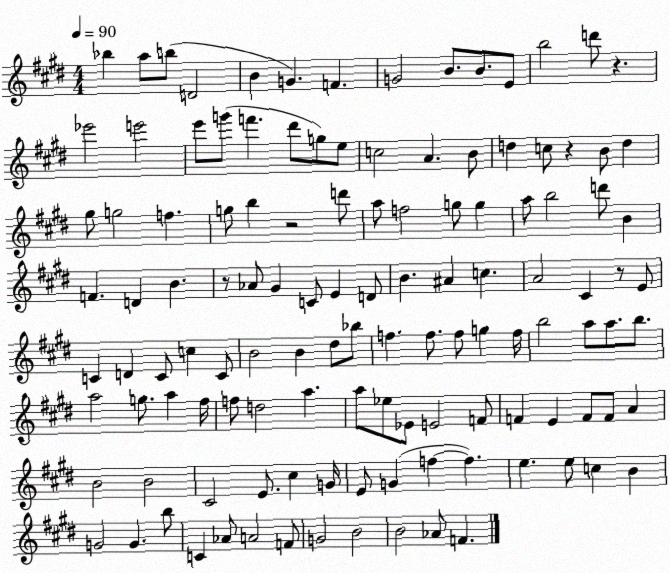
X:1
T:
M:4/4
L:1/8
Q:1/4=90
K:E
_b2 a (=b =D4 | B2 =G3) =F3 | =G4 B3/2 B3/2 E | b4 =d' z3 |
_e'4 =e'4 | e' (=g' =f'3 d' =g) e | =c4 A3 B | =d2 =c z2 B =d2 |
g =g4 =f3 | =g b2 z4 =d' | a =f4 =g =g2 | a b4 =d' B2 |
=F3 =D2 B3 | z _A G2 =C E2 =D | B3 ^A2 =c3 | A4 C2 z E |
=C2 =D2 =C =c2 =C | B4 B2 d _b | =f3 =f3/2 =f =g2 =f/2 | b4 a a3/2 b3/2 |
a4 =g3/2 a2 f/2 | =f =d4 a3 | a _e _E =E4 =F | =F2 E2 =F =F A2 |
B4 B4 | C4 E3/2 c2 =G/2 | E (=G2 =f2- =f3) | e3 e =c2 B2 |
=G4 =G3 b | =C2 _A =A4 =F | =G4 B4 | B4 _A =F3 |]